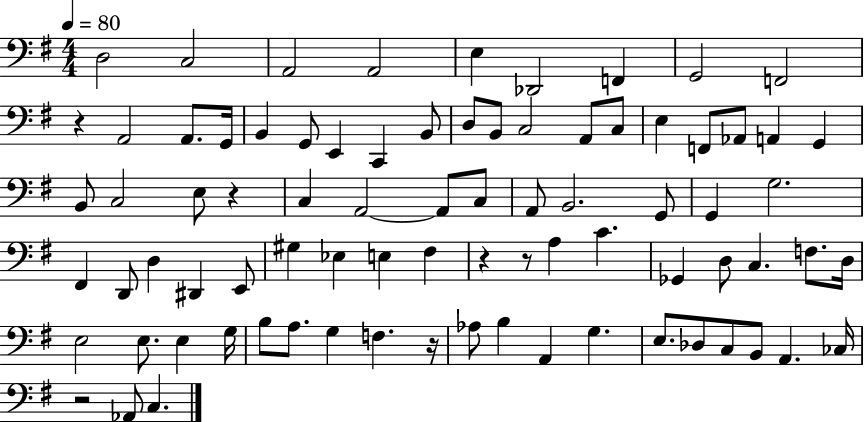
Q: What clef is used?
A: bass